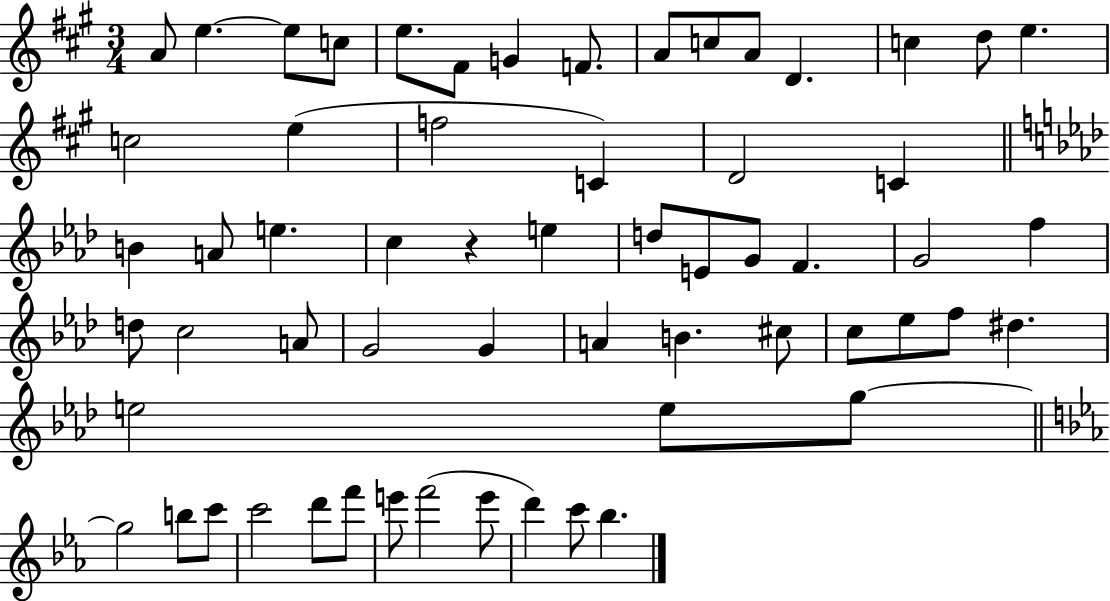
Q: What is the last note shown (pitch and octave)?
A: Bb5